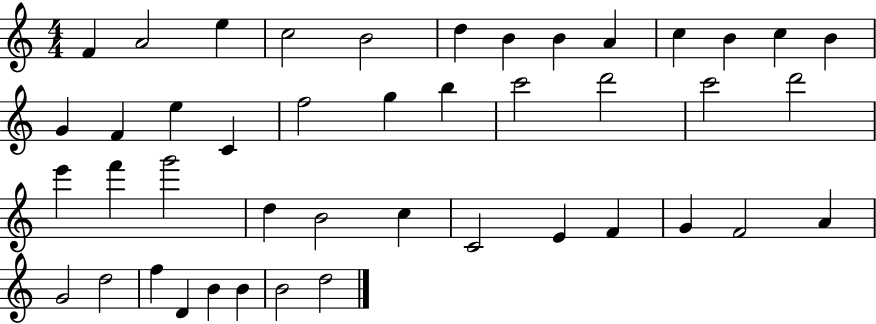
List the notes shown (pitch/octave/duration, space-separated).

F4/q A4/h E5/q C5/h B4/h D5/q B4/q B4/q A4/q C5/q B4/q C5/q B4/q G4/q F4/q E5/q C4/q F5/h G5/q B5/q C6/h D6/h C6/h D6/h E6/q F6/q G6/h D5/q B4/h C5/q C4/h E4/q F4/q G4/q F4/h A4/q G4/h D5/h F5/q D4/q B4/q B4/q B4/h D5/h